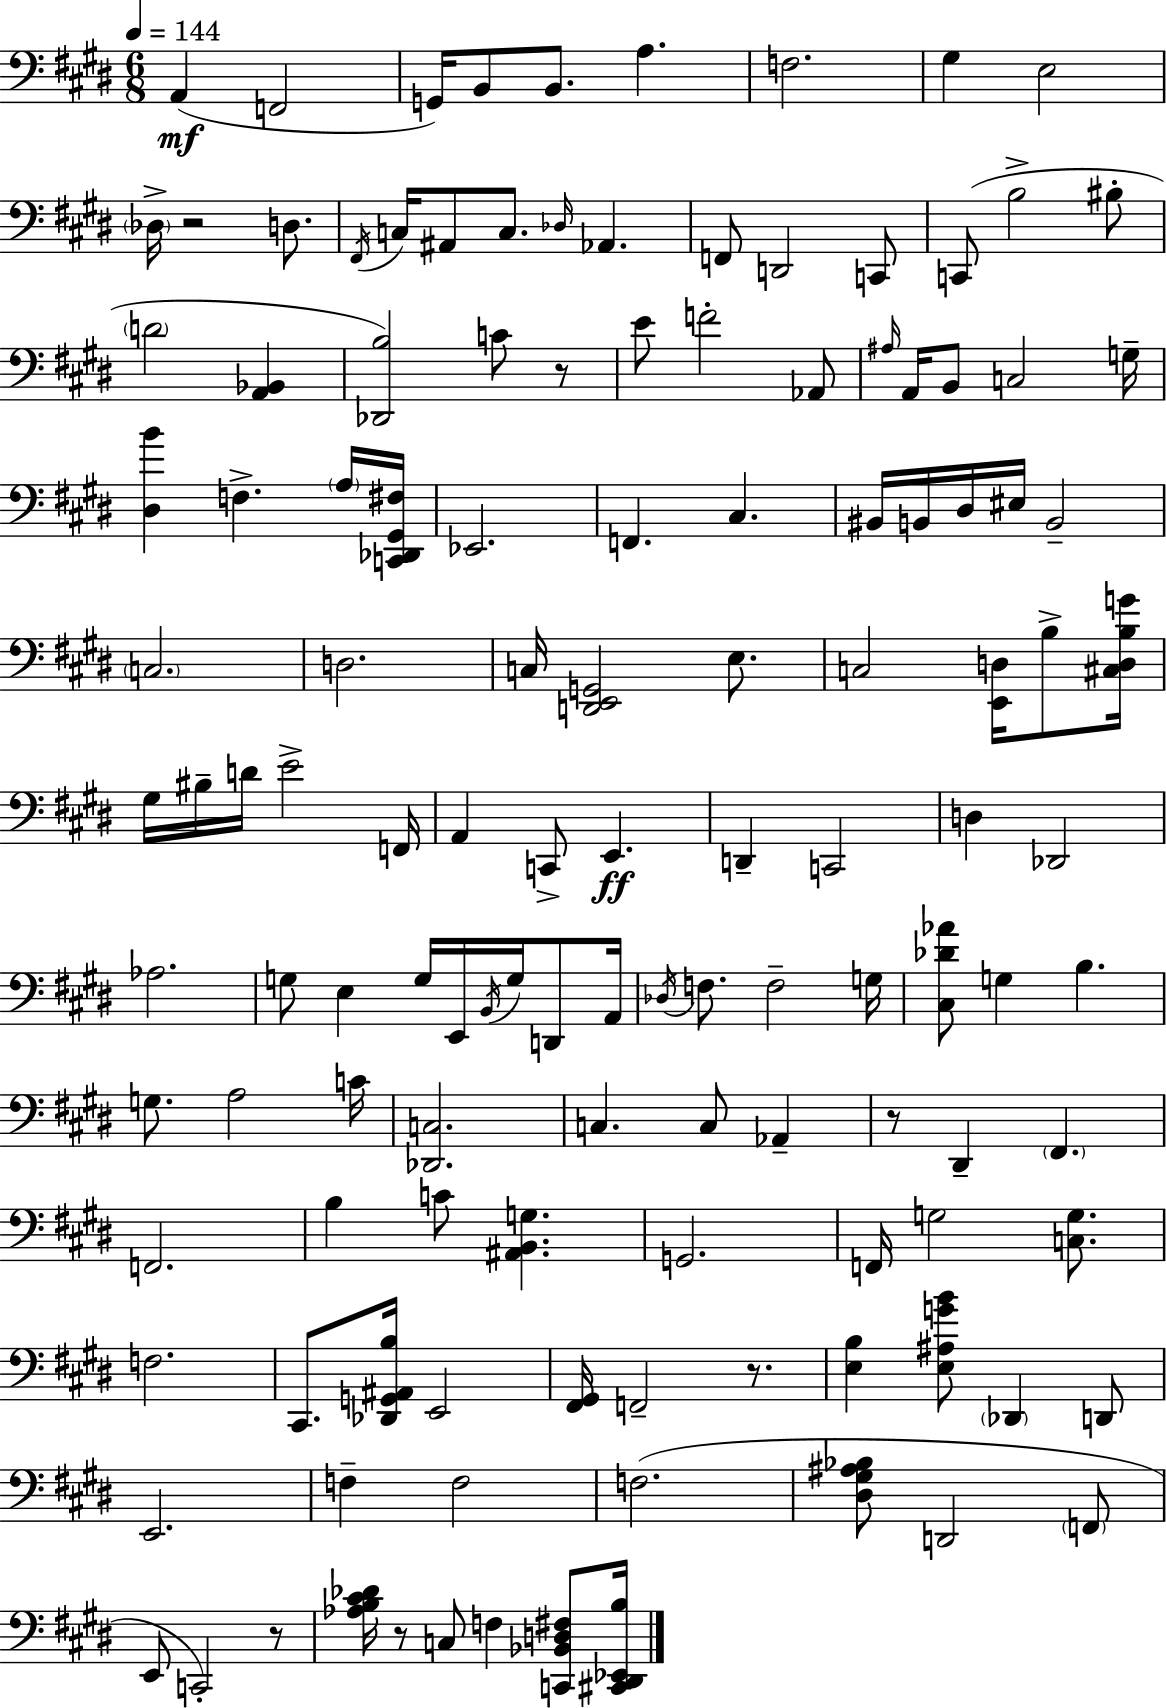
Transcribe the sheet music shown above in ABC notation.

X:1
T:
M:6/8
L:1/8
Q:1/4=144
K:E clef=bass
(!mf!A,,2 =F,,4 | =G,,/2) B,, B,,3/2 A,3 | =F,6 | G,2 E,4 |
!accent!_D,/2 z4 =D,3/2 | {/F,,/2} =C,/2 ^A,, =C,3/2 {_D,/2} _A,,3 | =F,, =D,,4 =C,, | (=C,, !accent!B,4 .^B, |
=D4 [A,,_B,,]2 | [_D,,B,]4) =C z | E .=F4 _A,, | {^A,/2} =A,,/2 B,, =C,4 !tenuto!=G,/2 |
[D,B]2 !accent!=F,3 A,/2 [=C,,_D,,G,,^F,]/2 | _E,,6 | =F,,3 C,3 | ^B,,/2 =B,,/2 D,/2 ^E,/2 !tenuto!=B,,4 |
=C,6 | =D,6 | =C,/2 [=D,,E,,=G,,]4 E,3/2 | =C,4 [E,,=D,]/2 !accent!B, [^C,=D,B,=G]/2 |
G,/2 !tenuto!^B,/2 =D/2 !accent!E4 =F,,/2 | A,,2 !accent!=C,, !ff!E,,3 | !tenuto!=D,,2 =C,,4 | =D,2 _D,,4 |
_A,6 | =G, E,2 =G,/2 E,,/2 {/B,,/2} =G,/2 =D,, A,,/2 | {/_D,/2} =F,3/2 !tenuto!=F,4 =G,/2 | [C,_D_A] =G,2 B,3 |
=G,3/2 A,4 =C/2 | [_D,,=C,]6 | =C,3 =C, !tenuto!_A,,2 | z !tenuto!D,,2 F,,3 |
=F,,6 | B,2 =C [^A,,B,,=G,]3 | =G,,6 | =F,,/2 =G,4 [=C,=G,]3/2 |
=F,6 | C,,3/2 [_D,,=G,,^A,,B,]/2 E,,4 | [F,,G,,]/2 !tenuto!=F,,4 z3/2 | [E,B,]2 [E,^A,=GB] _D,,2 =D,, |
E,,6 | !tenuto!=F,2 =F,4 | (=F,6 | [D,G,^A,_B,] =D,,4 =F,, |
E,, .=C,,4) z | [_A,B,C_D]/2 z =C, =F,2 [=C,,_B,,=D,^F,] [^C,,^D,,_E,,=B,]/2 |]